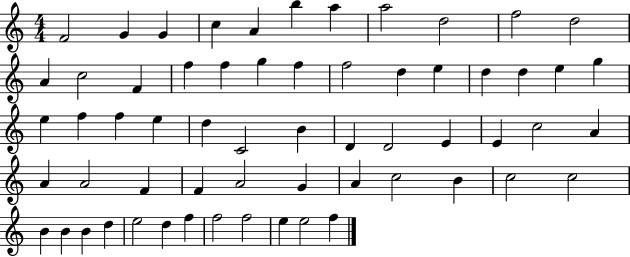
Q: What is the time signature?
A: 4/4